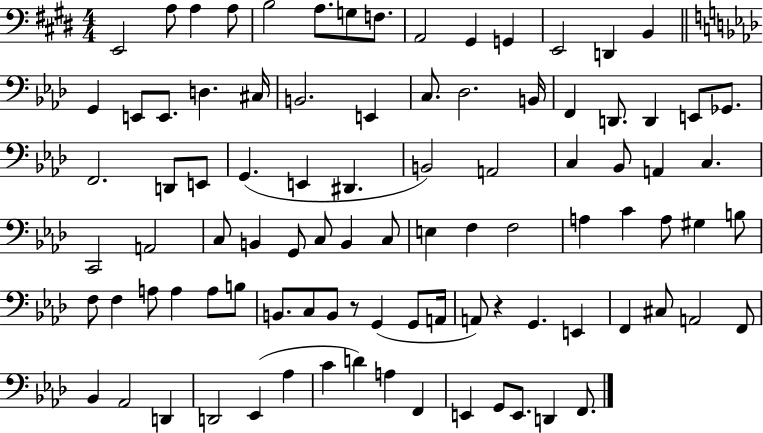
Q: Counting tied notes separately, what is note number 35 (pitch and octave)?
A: D#2